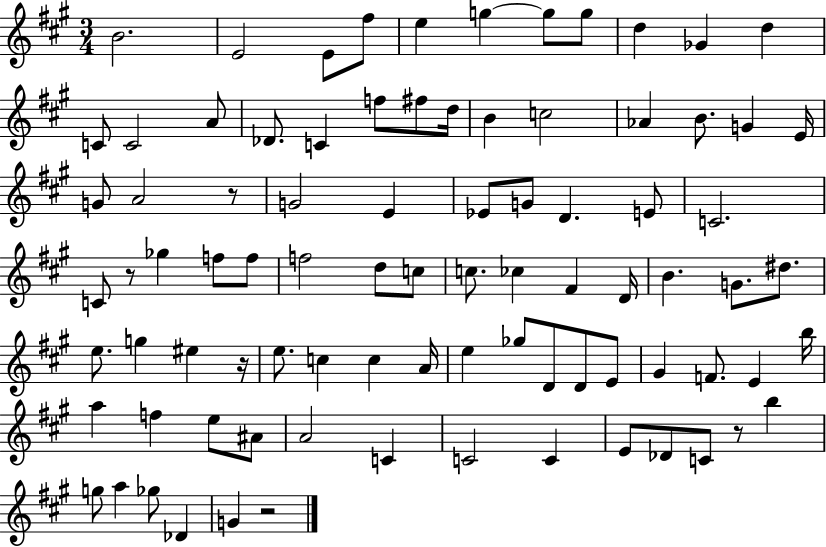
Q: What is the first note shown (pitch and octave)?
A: B4